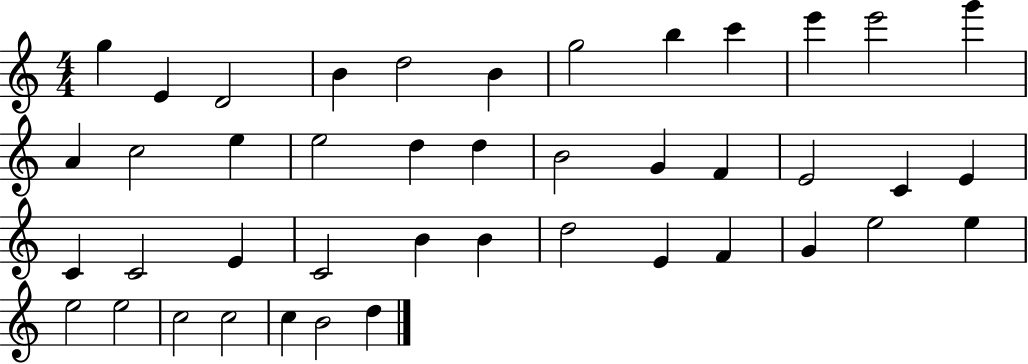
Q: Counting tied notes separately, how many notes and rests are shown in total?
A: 43